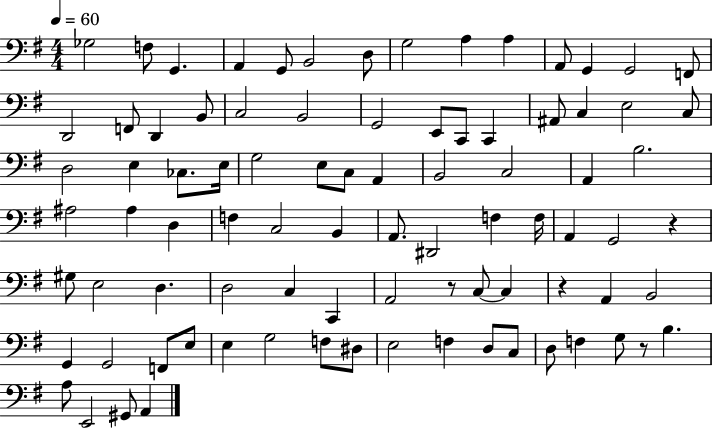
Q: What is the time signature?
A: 4/4